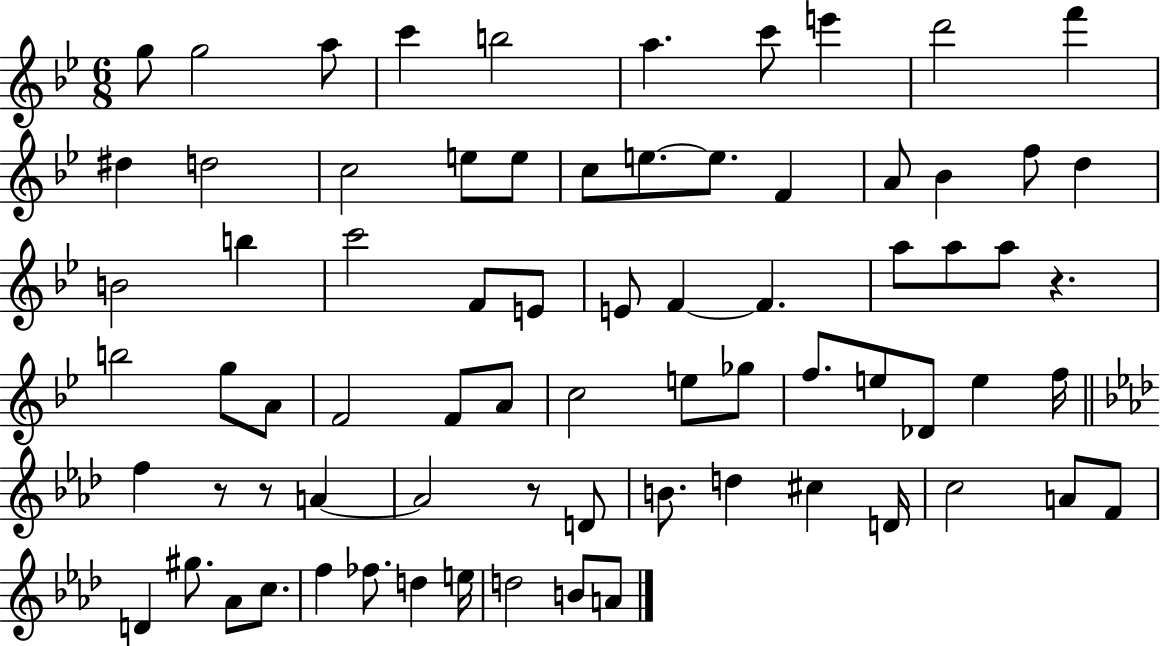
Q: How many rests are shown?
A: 4